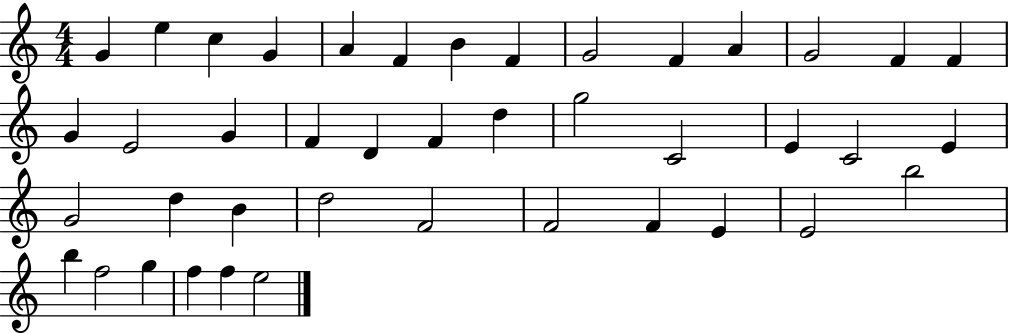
G4/q E5/q C5/q G4/q A4/q F4/q B4/q F4/q G4/h F4/q A4/q G4/h F4/q F4/q G4/q E4/h G4/q F4/q D4/q F4/q D5/q G5/h C4/h E4/q C4/h E4/q G4/h D5/q B4/q D5/h F4/h F4/h F4/q E4/q E4/h B5/h B5/q F5/h G5/q F5/q F5/q E5/h